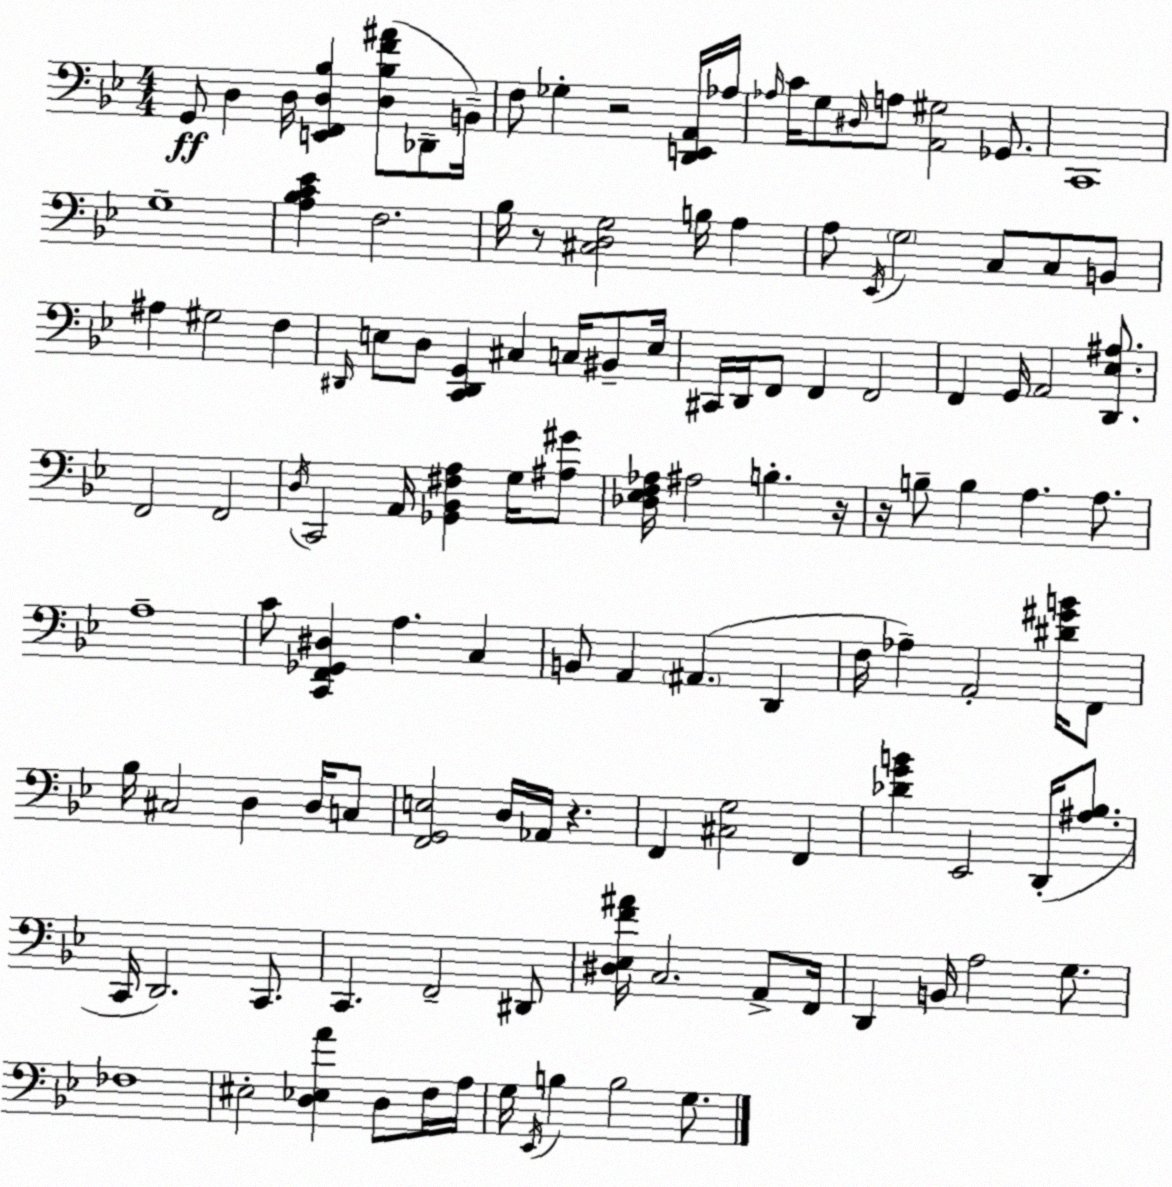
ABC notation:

X:1
T:
M:4/4
L:1/8
K:Bb clef=bass
!ff!G,, D,2 D,/2 [=E,,F,,D,B,]2 ([D,B,F^A] !tenuto!_D,, !tenuto!=B,,/2) | F, ._G,2 z4 [D,,=E,,A,,]/2 _A,/2 | {_A,/2} C/2 G, {^D,/2} =A, [=A,,^G,]4 _G,,3/2 | C,,8 |
!tenuto!G,8 | [A,B,CE]2 F,6 | B,/2 z [^C,D,G,]4 =B,/2 A,2 | A, {/E,,/2} G,4 C, C, =B,, |
^A,2 ^G,4 F,2 | {^D,,/2} =E, =D, [C,,^D,,G,,]2 ^C,2 =C,/2 !tenuto!^B,, =E,/2 | ^C,,/2 D,,/2 F,, F,,2 F,,4 | F,,2 G,,/2 A,,4 [D,,E,^A,]3/2 |
F,,4 F,,4 | {/D,/2} C,,4 A,,/2 [_G,,B,,^F,A,]2 =G,/2 [^A,^G] | [_D,E,F,_A,]/2 ^A,4 .=B,3 z/2 | z/2 !tenuto!=B, =B,2 A,3 A,3/2 |
!tenuto!A,8 | C [C,,F,,_G,,^D,]2 A,3 C,2 | =B,, A,,2 (^A,,3 D,,2 | F,/2 !tenuto!_A,2) .=A,,4 [^D^G=B]/2 F,, |
B,/2 ^C,4 D,2 D,/2 =C, | [F,,G,,=E,]4 D,/2 _A,,/2 z3 | F,,2 [^C,G,]4 F,,2 | [_DG=B]2 E,,4 (.=D,,/2 [^A,_B,]3/2 |
C,,/2 D,,6) C,,3/2 | C,,3 !tenuto!F,,4 ^D,, | [^D,E,F^A]/2 C,6 !accent!=A,, F,,/2 | D,,2 =B,,/2 A,4 G,3/2 |
_F,8 | .^E,4 [D,_E,A]2 D, F,/2 A,/2 | G,/2 {/E,,/2} =B,2 =B,4 G,3/2 |]